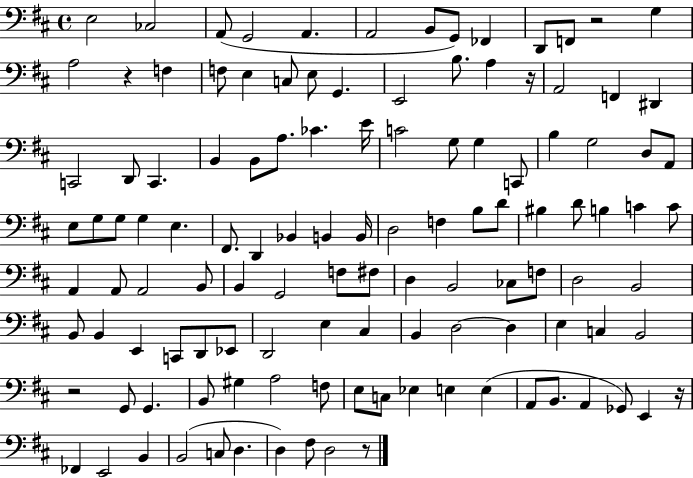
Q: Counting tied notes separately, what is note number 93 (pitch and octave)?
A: G#3